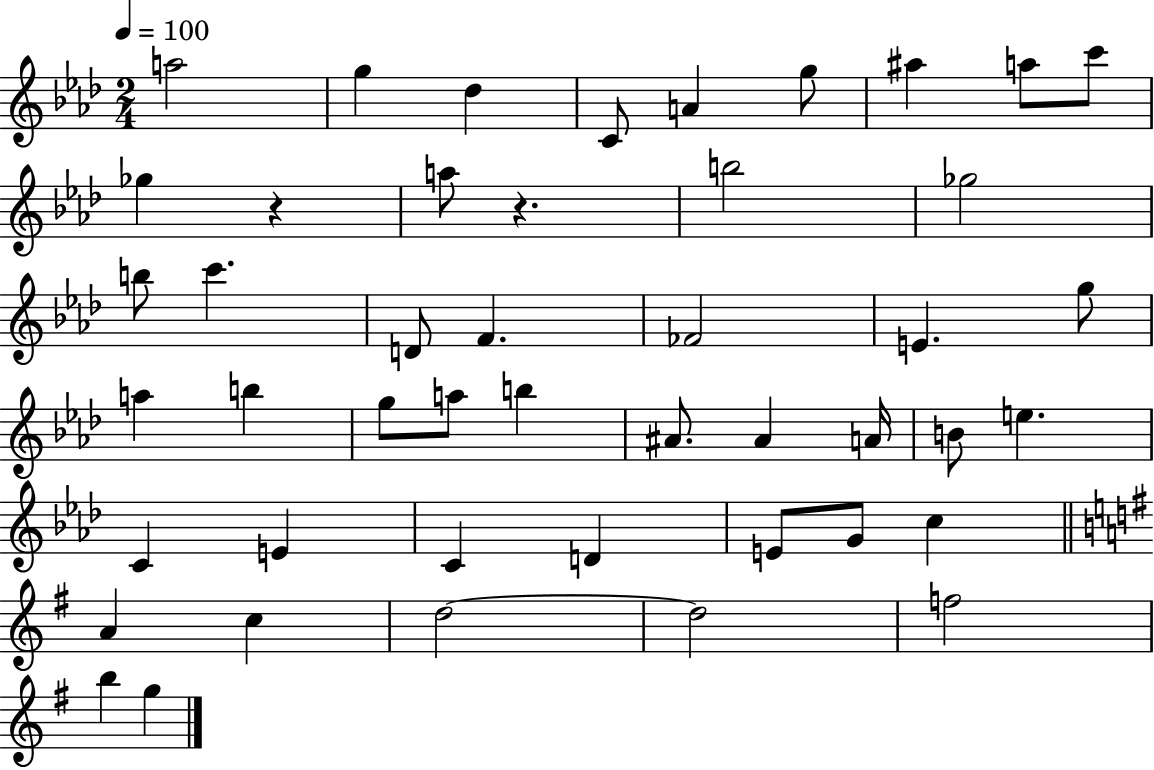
A5/h G5/q Db5/q C4/e A4/q G5/e A#5/q A5/e C6/e Gb5/q R/q A5/e R/q. B5/h Gb5/h B5/e C6/q. D4/e F4/q. Fb4/h E4/q. G5/e A5/q B5/q G5/e A5/e B5/q A#4/e. A#4/q A4/s B4/e E5/q. C4/q E4/q C4/q D4/q E4/e G4/e C5/q A4/q C5/q D5/h D5/h F5/h B5/q G5/q